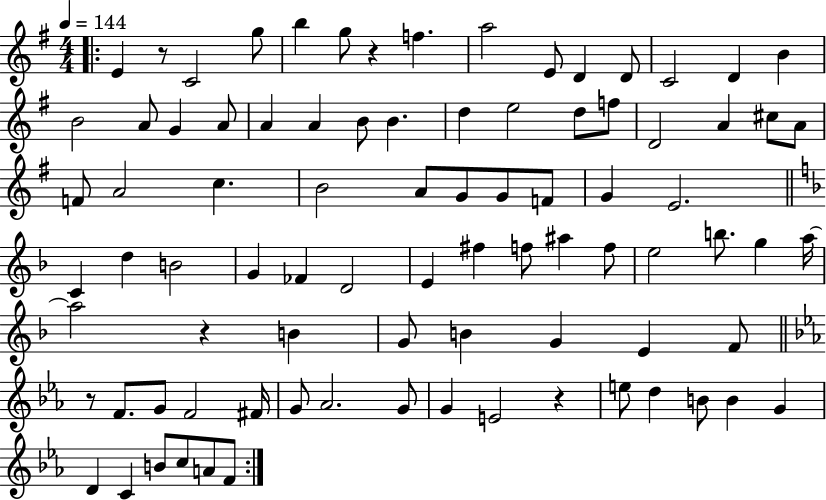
E4/q R/e C4/h G5/e B5/q G5/e R/q F5/q. A5/h E4/e D4/q D4/e C4/h D4/q B4/q B4/h A4/e G4/q A4/e A4/q A4/q B4/e B4/q. D5/q E5/h D5/e F5/e D4/h A4/q C#5/e A4/e F4/e A4/h C5/q. B4/h A4/e G4/e G4/e F4/e G4/q E4/h. C4/q D5/q B4/h G4/q Fb4/q D4/h E4/q F#5/q F5/e A#5/q F5/e E5/h B5/e. G5/q A5/s A5/h R/q B4/q G4/e B4/q G4/q E4/q F4/e R/e F4/e. G4/e F4/h F#4/s G4/e Ab4/h. G4/e G4/q E4/h R/q E5/e D5/q B4/e B4/q G4/q D4/q C4/q B4/e C5/e A4/e F4/e